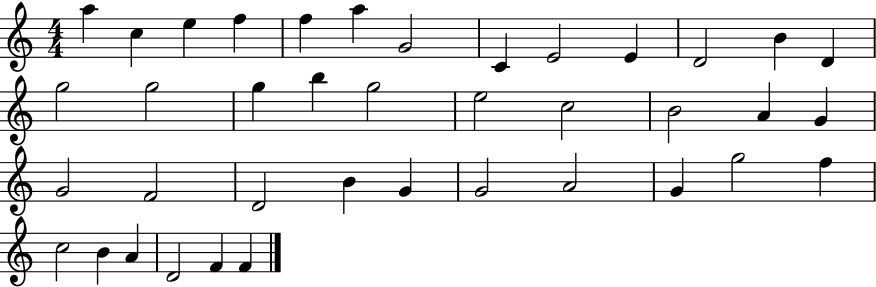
A5/q C5/q E5/q F5/q F5/q A5/q G4/h C4/q E4/h E4/q D4/h B4/q D4/q G5/h G5/h G5/q B5/q G5/h E5/h C5/h B4/h A4/q G4/q G4/h F4/h D4/h B4/q G4/q G4/h A4/h G4/q G5/h F5/q C5/h B4/q A4/q D4/h F4/q F4/q